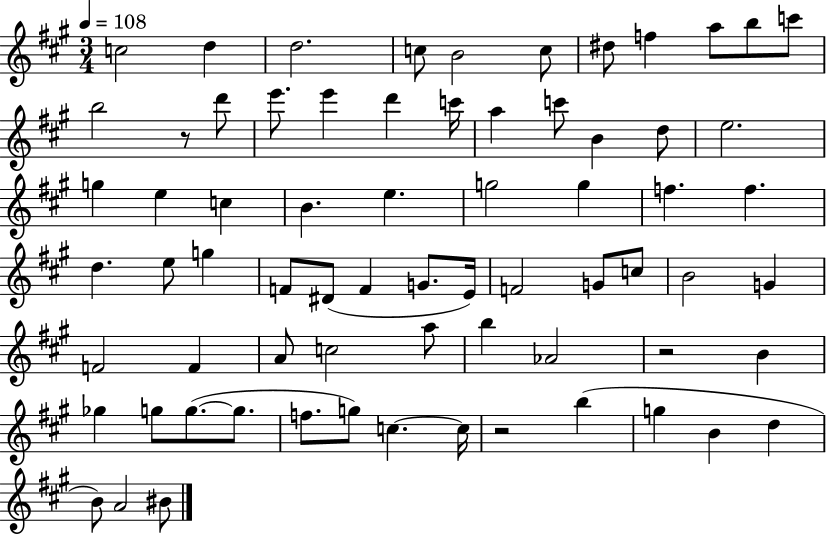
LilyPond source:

{
  \clef treble
  \numericTimeSignature
  \time 3/4
  \key a \major
  \tempo 4 = 108
  c''2 d''4 | d''2. | c''8 b'2 c''8 | dis''8 f''4 a''8 b''8 c'''8 | \break b''2 r8 d'''8 | e'''8. e'''4 d'''4 c'''16 | a''4 c'''8 b'4 d''8 | e''2. | \break g''4 e''4 c''4 | b'4. e''4. | g''2 g''4 | f''4. f''4. | \break d''4. e''8 g''4 | f'8 dis'8( f'4 g'8. e'16) | f'2 g'8 c''8 | b'2 g'4 | \break f'2 f'4 | a'8 c''2 a''8 | b''4 aes'2 | r2 b'4 | \break ges''4 g''8 g''8.~( g''8. | f''8. g''8) c''4.~ c''16 | r2 b''4( | g''4 b'4 d''4 | \break b'8) a'2 bis'8 | \bar "|."
}